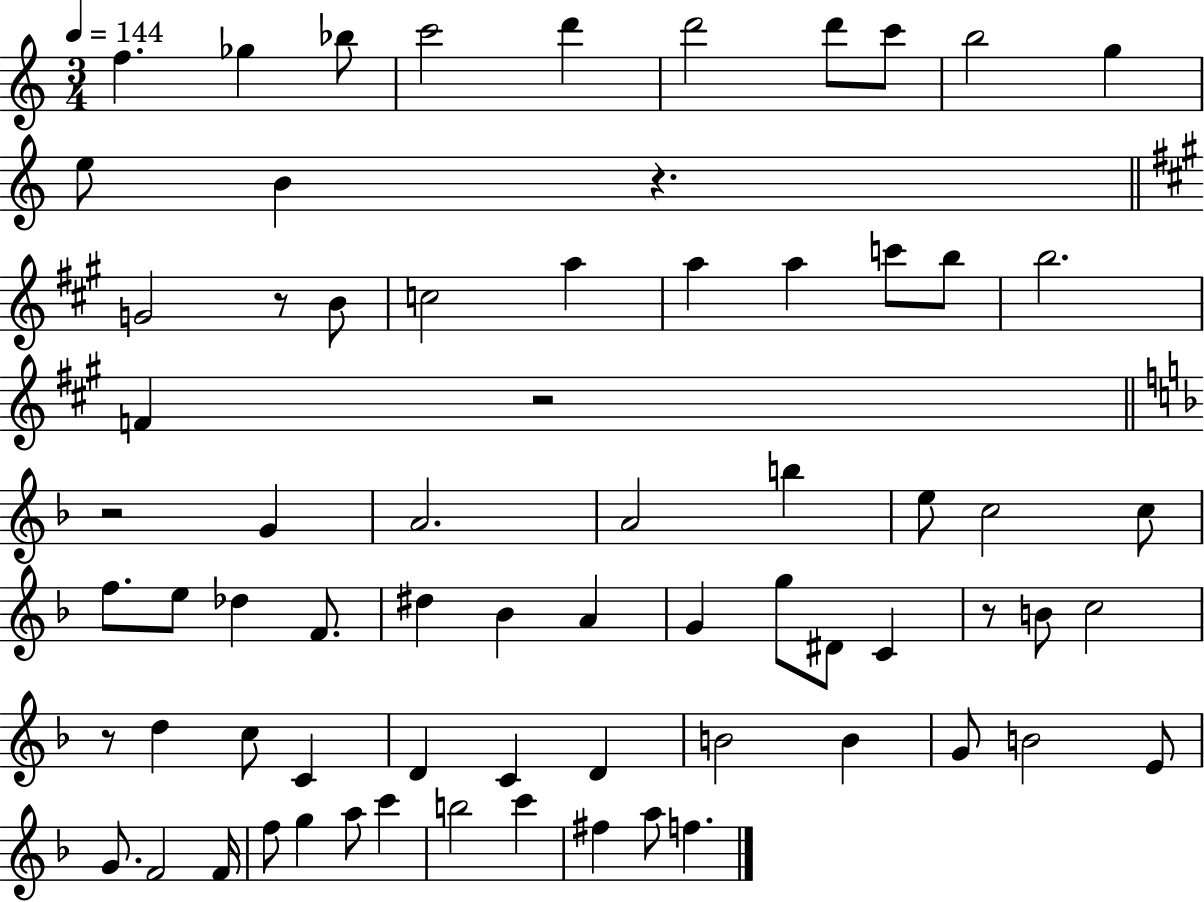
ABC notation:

X:1
T:
M:3/4
L:1/8
Q:1/4=144
K:C
f3 _g2 _b | c'4 d'2 | d'4 d' c' | b4 g2 |
e B2 z3 ||
K:A
=G4 z B | =c4 a2 | a2 a2 =c' b | b6 |
=F2 z4 ||
K:F
z4 G2 | A6 | A4 =b2 | e c4 c |
f3/2 e _d2 F3/2 | ^d2 B2 A2 | G2 g ^D C2 | z =B c4 |
z d2 c C2 | D2 C2 D2 | =B4 =B2 | G =B4 E |
G3/2 F4 F/2 | f g2 a c'2 | =b4 c'2 | ^f2 a =f3 |]